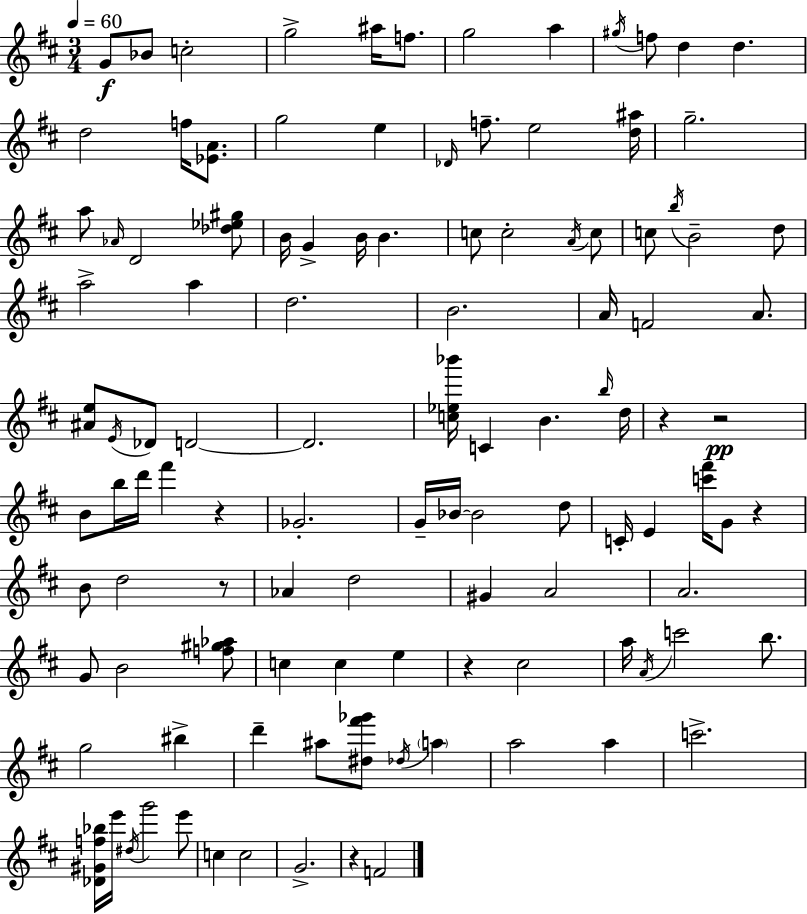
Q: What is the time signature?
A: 3/4